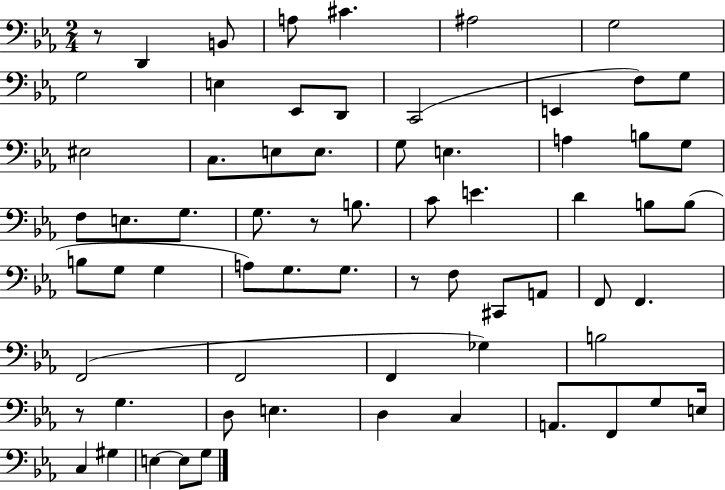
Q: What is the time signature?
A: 2/4